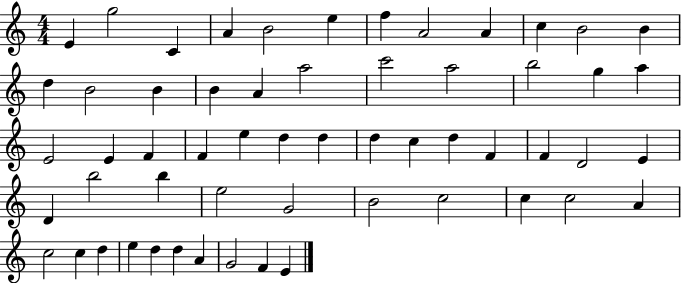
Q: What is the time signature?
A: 4/4